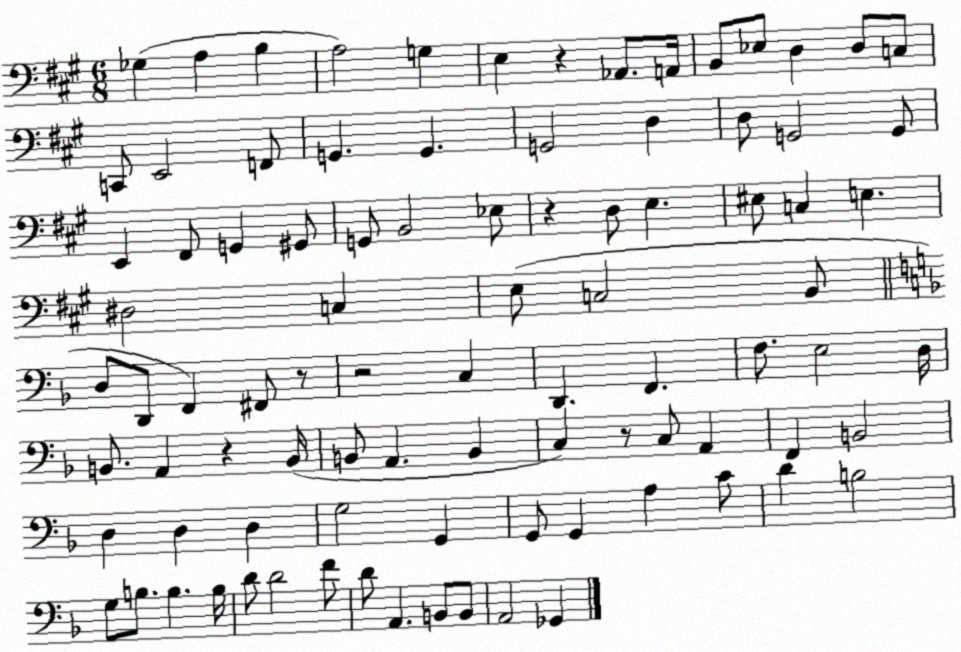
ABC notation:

X:1
T:
M:6/8
L:1/8
K:A clef=bass
(_G,2 A,2 B,2 | A,4) =G,2 | E,2 z2 _A,,3/2 =A,,/2 | B,, _E, D,2 D, =C, |
=C,, E,,4 =F,, | =G,,3 =G,,3 | =G,,4 D,2 | D, =G,,4 =G,, |
E,,2 F,, =G,,2 ^G,, | =G,, B,,4 _E, | z2 D, E,3 | ^E, =C,2 =E,3 |
^D,4 =C,2 | (E, =C,4 B,, ||
K:Dm clef=bass
D, D,, F,,2) ^F,, z | z4 C,2 | D,,3 F,,3 | F,3/2 E,4 D,/2 |
=B,,3/2 A,,2 z2 (=B,,/2 | =B,, A,,3 =B,,2 | C,2) z C, A,,2 | F,,2 =B,,4 |
D,2 D,2 D,2 | G,4 G,,2 | G,, G,,2 A,2 C | D2 =B,4 |
G, =B,3/2 =B,3 =B,/2 | D D4 F | D A,,3 =B,, =B,, | A,,4 _G,,2 |]